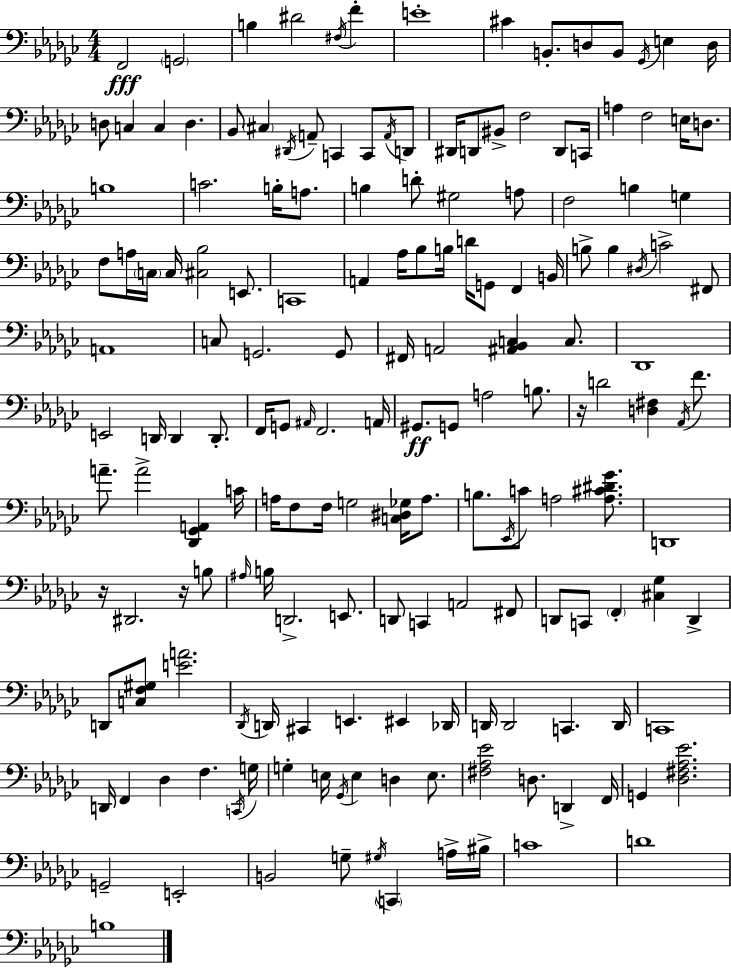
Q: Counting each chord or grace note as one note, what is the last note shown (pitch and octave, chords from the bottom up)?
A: B3